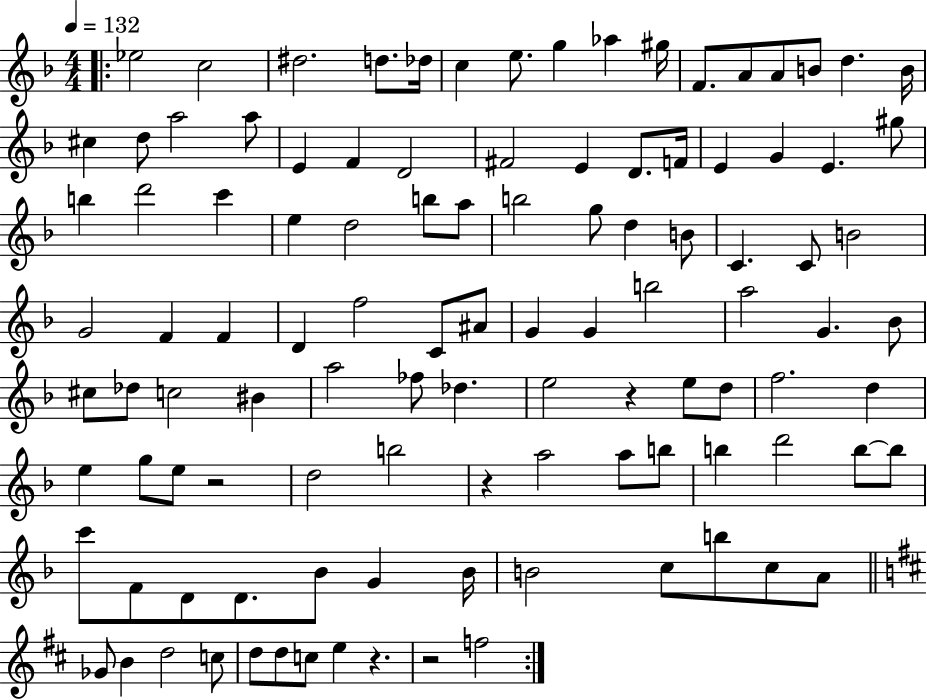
{
  \clef treble
  \numericTimeSignature
  \time 4/4
  \key f \major
  \tempo 4 = 132
  \repeat volta 2 { \bar ".|:" ees''2 c''2 | dis''2. d''8. des''16 | c''4 e''8. g''4 aes''4 gis''16 | f'8. a'8 a'8 b'8 d''4. b'16 | \break cis''4 d''8 a''2 a''8 | e'4 f'4 d'2 | fis'2 e'4 d'8. f'16 | e'4 g'4 e'4. gis''8 | \break b''4 d'''2 c'''4 | e''4 d''2 b''8 a''8 | b''2 g''8 d''4 b'8 | c'4. c'8 b'2 | \break g'2 f'4 f'4 | d'4 f''2 c'8 ais'8 | g'4 g'4 b''2 | a''2 g'4. bes'8 | \break cis''8 des''8 c''2 bis'4 | a''2 fes''8 des''4. | e''2 r4 e''8 d''8 | f''2. d''4 | \break e''4 g''8 e''8 r2 | d''2 b''2 | r4 a''2 a''8 b''8 | b''4 d'''2 b''8~ b''8 | \break c'''8 f'8 d'8 d'8. bes'8 g'4 bes'16 | b'2 c''8 b''8 c''8 a'8 | \bar "||" \break \key b \minor ges'8 b'4 d''2 c''8 | d''8 d''8 c''8 e''4 r4. | r2 f''2 | }
}